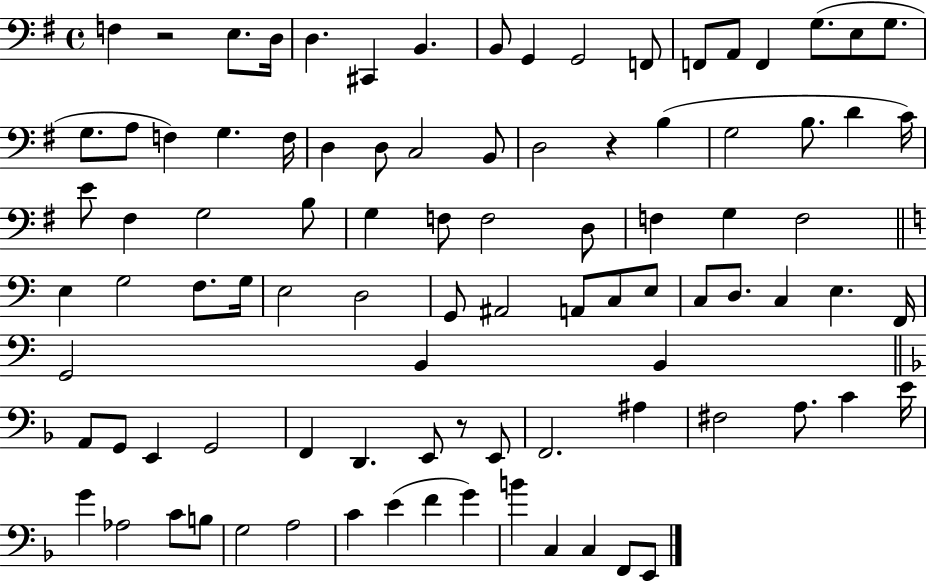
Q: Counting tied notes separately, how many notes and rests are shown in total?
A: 93